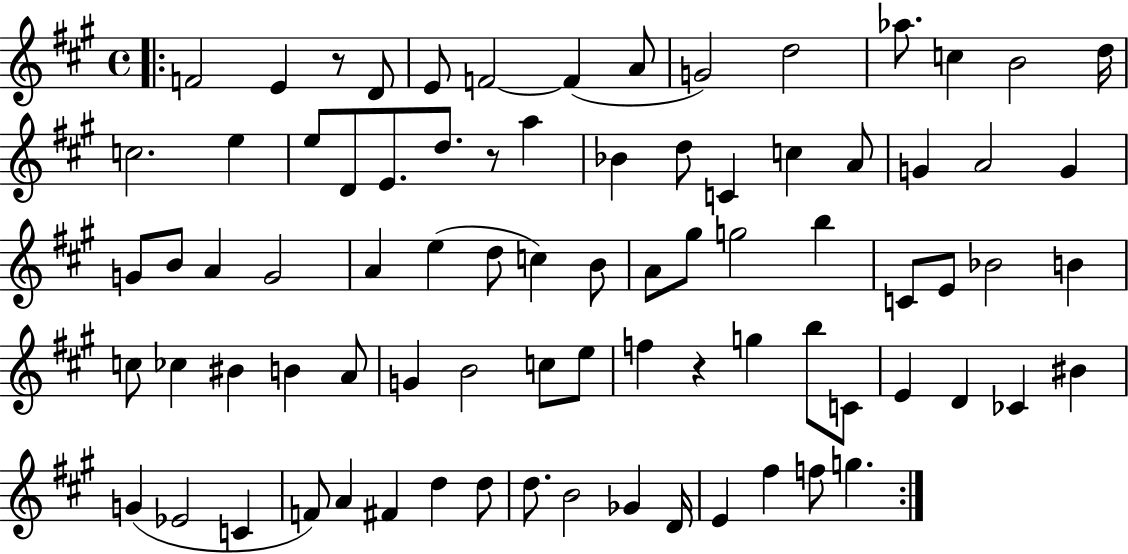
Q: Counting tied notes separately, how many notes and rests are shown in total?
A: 81